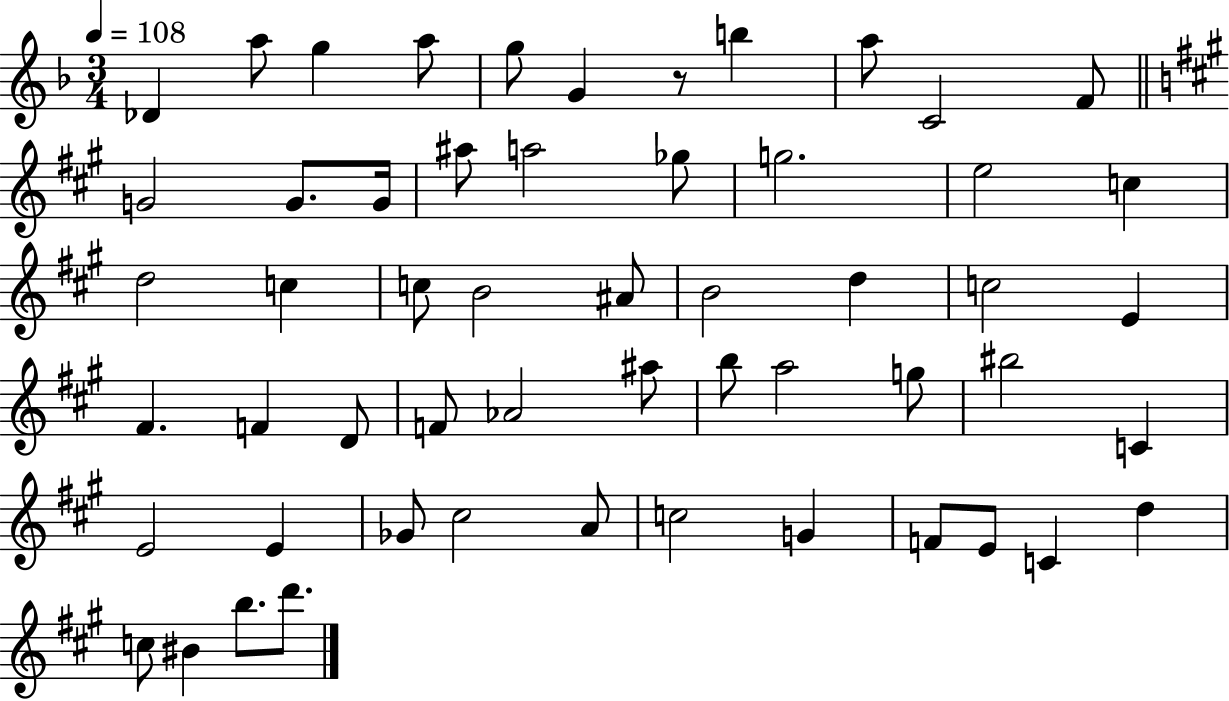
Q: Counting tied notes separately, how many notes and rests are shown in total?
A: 55